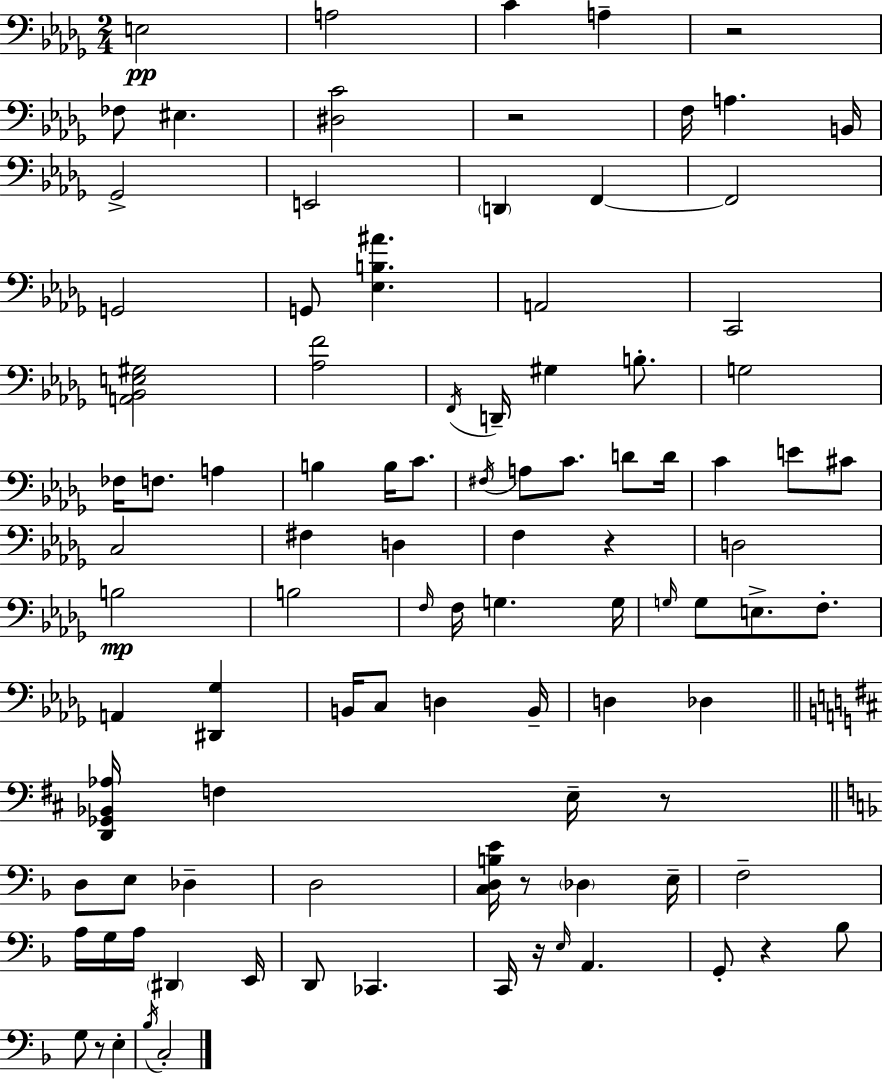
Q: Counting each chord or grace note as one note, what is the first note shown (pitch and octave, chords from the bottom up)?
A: E3